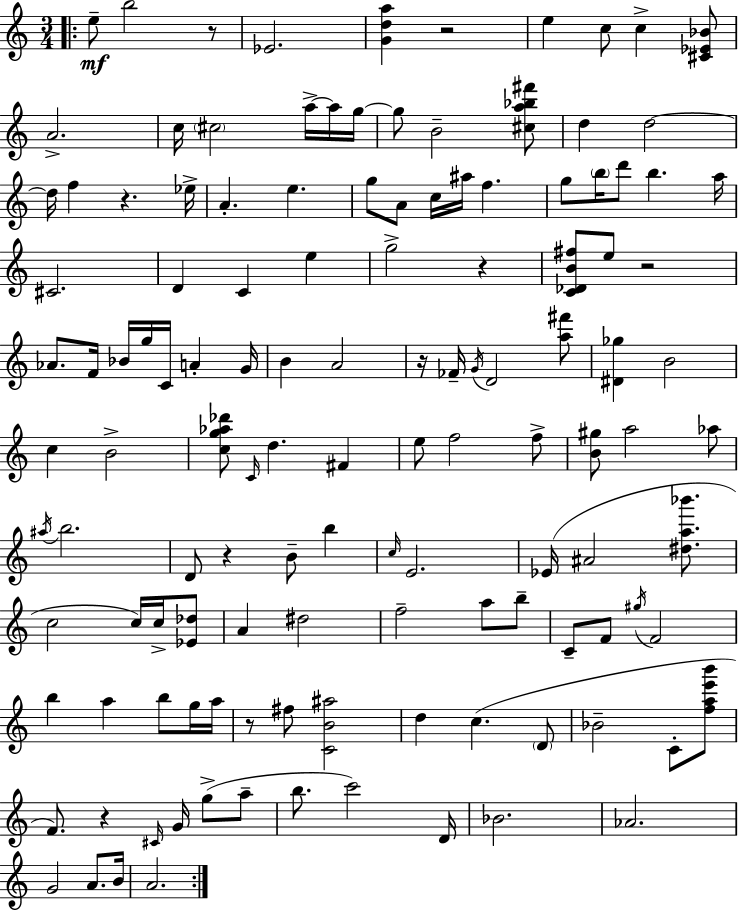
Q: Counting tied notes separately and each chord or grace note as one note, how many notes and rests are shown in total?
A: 127